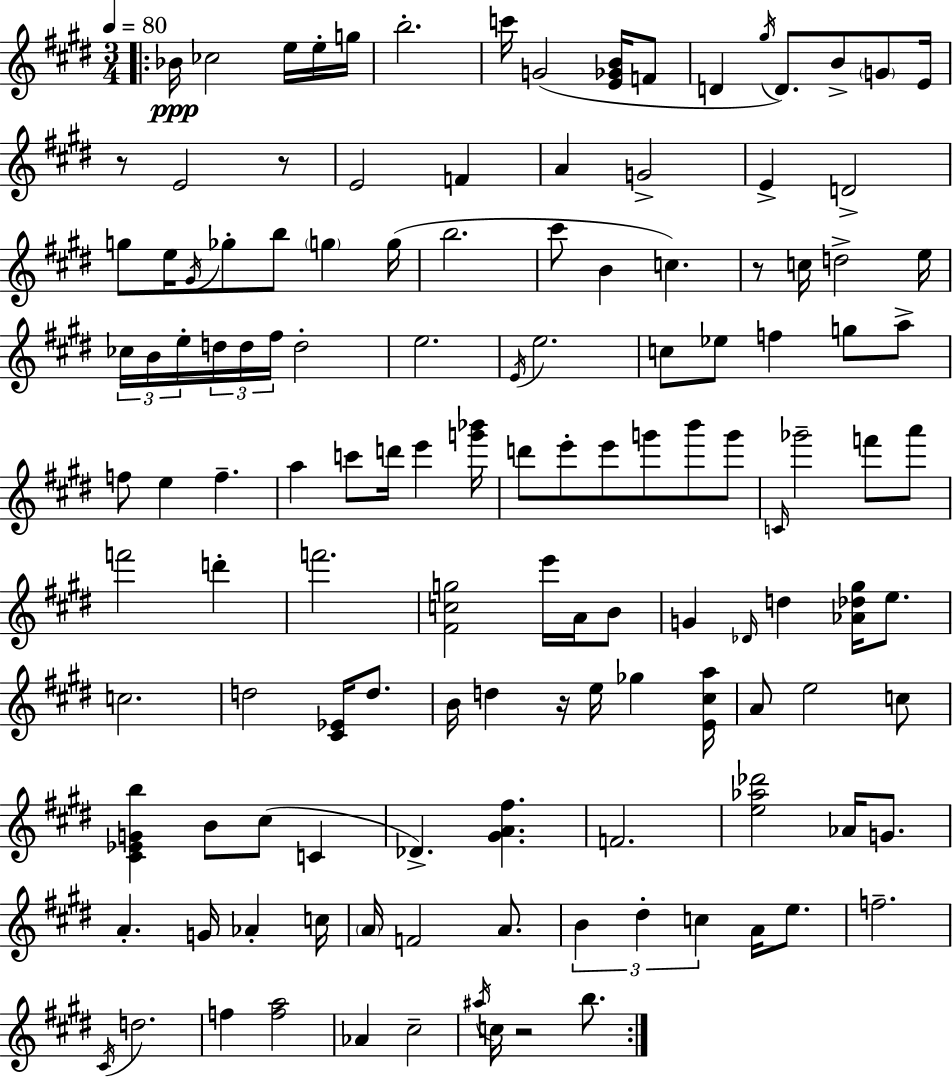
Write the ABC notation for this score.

X:1
T:
M:3/4
L:1/8
Q:1/4=80
K:E
|: !ppp!_B/2 _c4 e/2 .e/2 =g/2 | .b6 | =c'/2 (=G4 [E_GB]/2 =F | =D2 {/g/2} =D3/2) !accent!B =G E/2 |
z E4 z | E4 =F2 | A2 !accent!=G4 | !accent!E2 !accent!=D4 |
=g e/2 {/^G/2} ._g b =g2 (=g/2 | b6 | c' B2 =c3) | z =c/2 !accent!=d4 e/2 |
(3_c/2 B/2 .e/2 (3=d/2 =d/2 f/2 .=d4 | e6 | {/E/2} e6 | =c _e =f2 =g !accent!a |
=f e2 !tenuto!=f3 | a2 =c' =d'/2 e'2 [=g'_b']/2 | =d' .e' e' =g' b' =g' | {=C/2} !tenuto!_g'4 =f' a' |
=f'4 .=d'2 | =f'6 | [F=c=g]4 e'/2 A/2 B | =G2 {_D/2} =d2 [_A_d^g]/2 e3/2 |
=c6 | =d4 [C_E]/2 =d3/2 | B/2 =d2 z/2 e/2 _g2 [Eca]/2 | A e4 =c |
[C_E=Gb]2 B (c =C2 | !accent!_D3) [GAf]3 | =F6 | [e_a_d']4 _A/2 =G3/2 |
.A3 =G/2 ._A2 =c/2 | A/2 =F4 A3/2 | (3B2 .d2 =c2 A/2 e3/2 | !tenuto!=f6 |
{/C/2} =d6 | =f2 [=fa]4 | _A2 !tenuto!c4 | {/^a/2} =c/2 z4 b3/2 :|